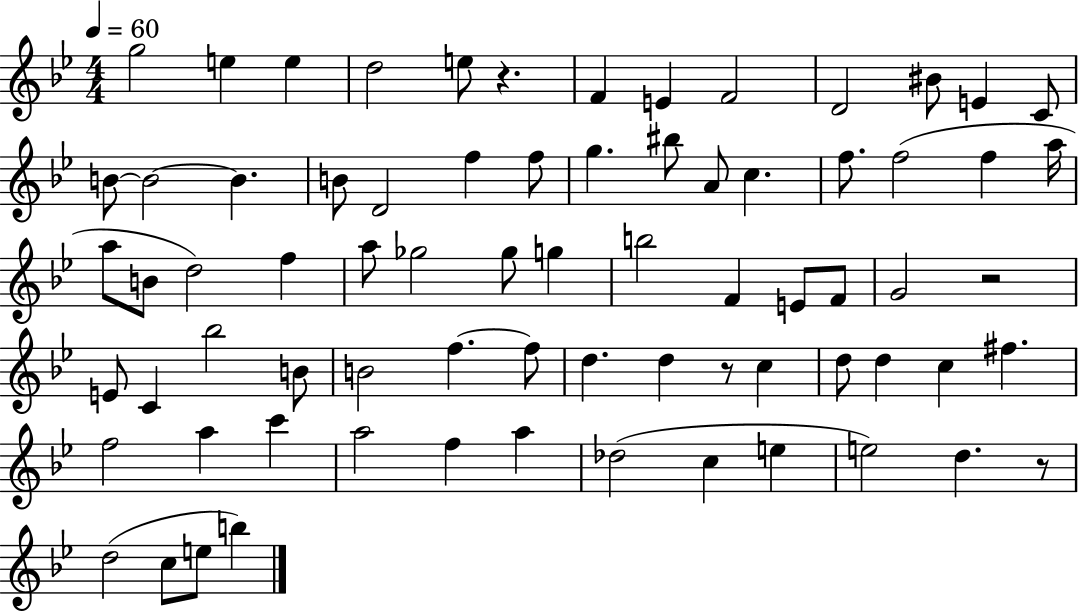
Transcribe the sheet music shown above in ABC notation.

X:1
T:
M:4/4
L:1/8
Q:1/4=60
K:Bb
g4 =e2 =e2 | d4 =e z3 | F2 =E2 F4 | D4 ^B =E2 C |
=B- =B4- =B3 | =B D4 f2 f | g3 ^b A c3 | f3/2 (f4 f2 a/2 |
a =B d4) f2 | a _g4 _g =g2 | =b4 F2 =E F | G4 z4 |
=E C2 b4 =B | =B4 f3- f | d3 d2 z c2 | d d2 c2 ^f3 |
f4 a2 c'2 | a4 f2 a2 | (_d4 c2 =e2 | =e4) d3 z |
(d4 c =e =b2) |]